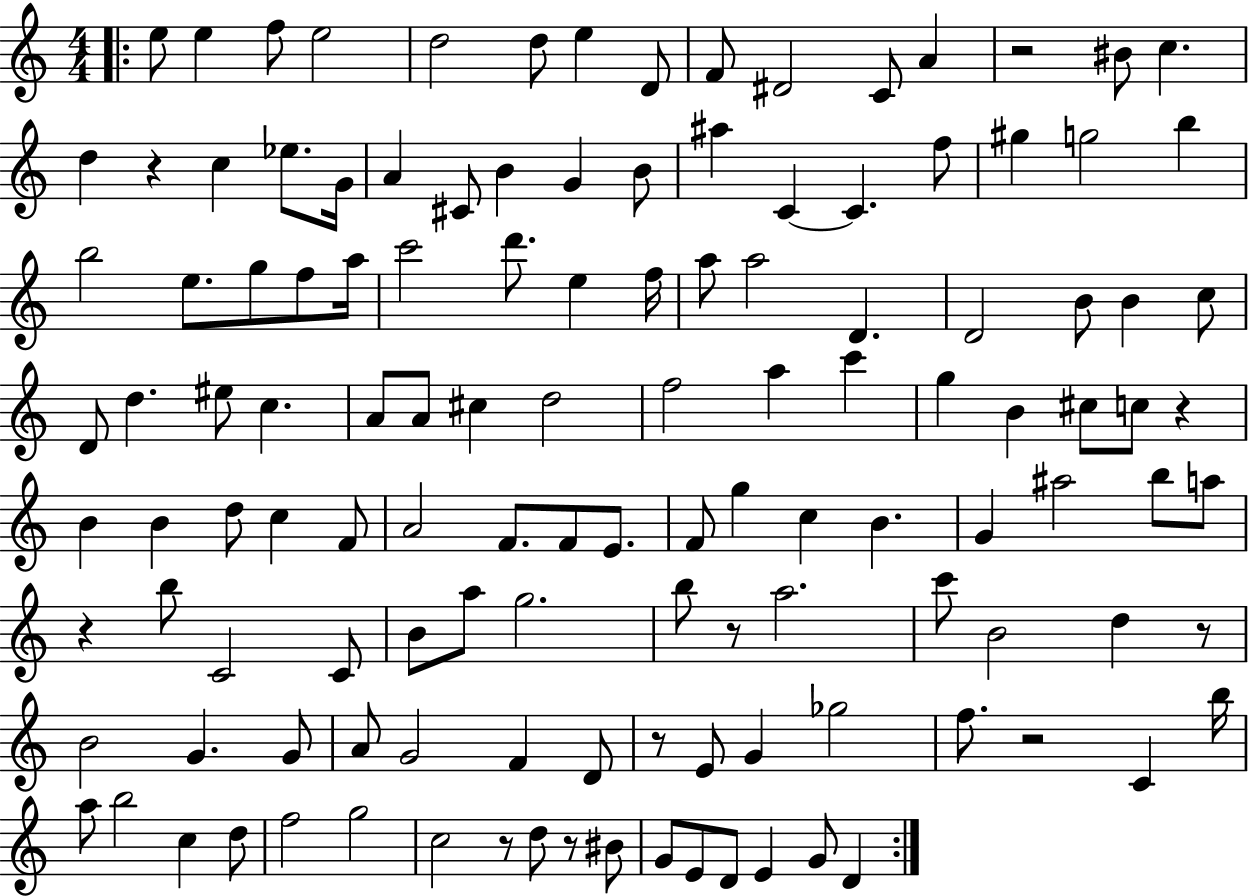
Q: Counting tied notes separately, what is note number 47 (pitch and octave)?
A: D4